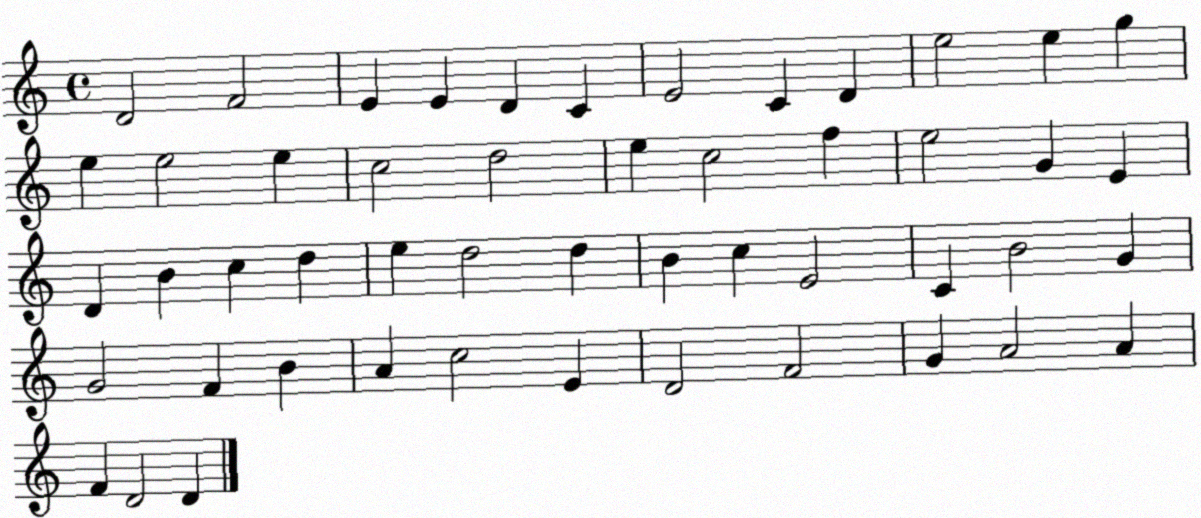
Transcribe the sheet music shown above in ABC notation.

X:1
T:
M:C
L:1/8
K:C
D4 F4 | E2 E2 D2 C2 | E4 C2 D2 | e4 e2 g2 |
e2 e4 e2 | c4 d4 | e2 c4 f2 | e4 G2 E2 |
D2 B2 c2 d2 | e2 d4 d2 | B2 c2 E4 | C2 B4 G2 |
G4 F2 B2 | A2 c4 E2 | D4 F4 | G2 A4 A2 |
F2 D4 D2 |]